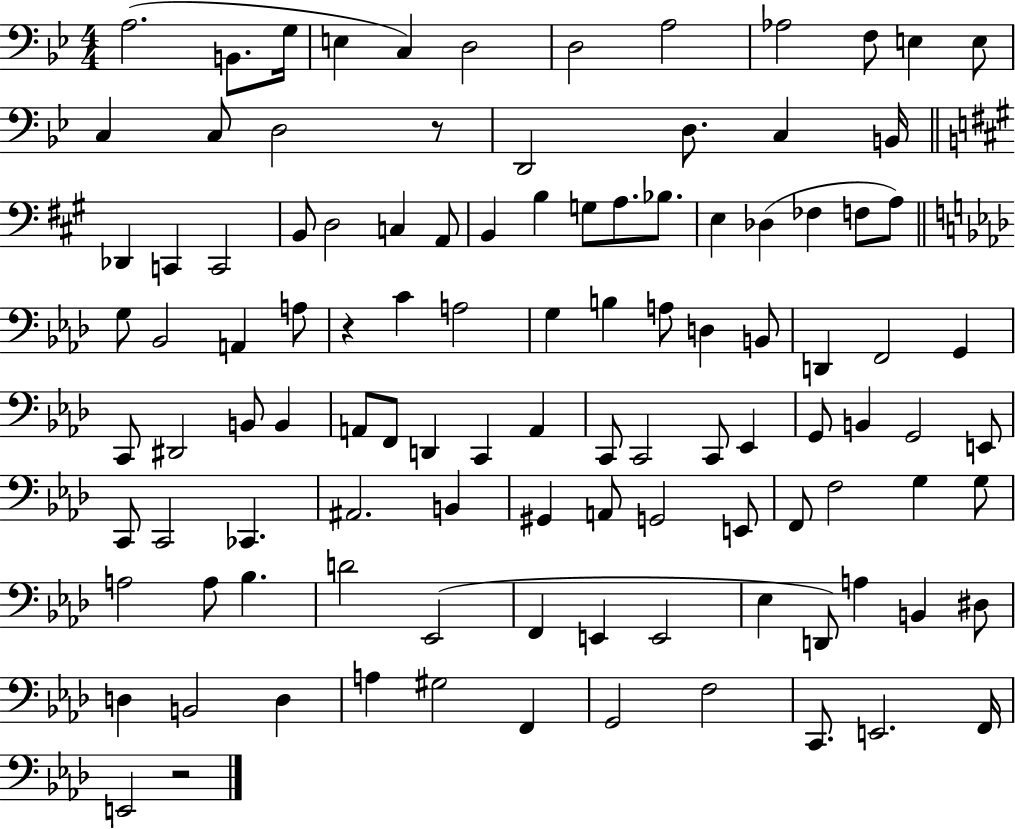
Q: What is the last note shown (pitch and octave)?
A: E2